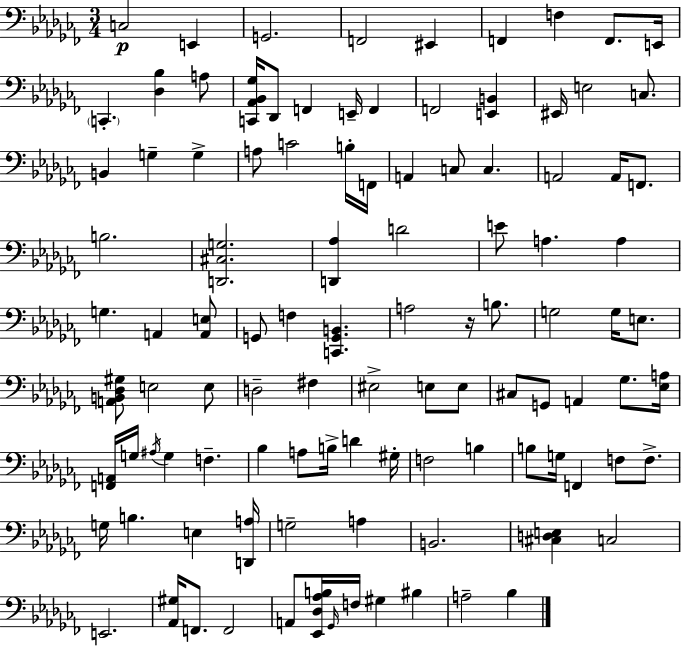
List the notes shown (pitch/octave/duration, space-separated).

C3/h E2/q G2/h. F2/h E#2/q F2/q F3/q F2/e. E2/s C2/q. [Db3,Bb3]/q A3/e [C2,Ab2,Bb2,Gb3]/s Db2/e F2/q E2/s F2/q F2/h [E2,B2]/q E#2/s E3/h C3/e. B2/q G3/q G3/q A3/e C4/h B3/s F2/s A2/q C3/e C3/q. A2/h A2/s F2/e. B3/h. [D2,C#3,G3]/h. [D2,Ab3]/q D4/h E4/e A3/q. A3/q G3/q. A2/q [A2,E3]/e G2/e F3/q [C2,G2,B2]/q. A3/h R/s B3/e. G3/h G3/s E3/e. [A2,B2,Db3,G#3]/e E3/h E3/e D3/h F#3/q E#3/h E3/e E3/e C#3/e G2/e A2/q Gb3/e. [Eb3,A3]/s [F2,A2]/s G3/s {A#3/s} G3/q F3/q. Bb3/q A3/e B3/s D4/q G#3/s F3/h B3/q B3/e G3/s F2/q F3/e F3/e. G3/s B3/q. E3/q [D2,A3]/s G3/h A3/q B2/h. [C#3,D3,E3]/q C3/h E2/h. [Ab2,G#3]/s F2/e. F2/h A2/e [Eb2,Db3,Ab3,B3]/s {Gb2/s} F3/s G#3/q B#3/q A3/h Bb3/q